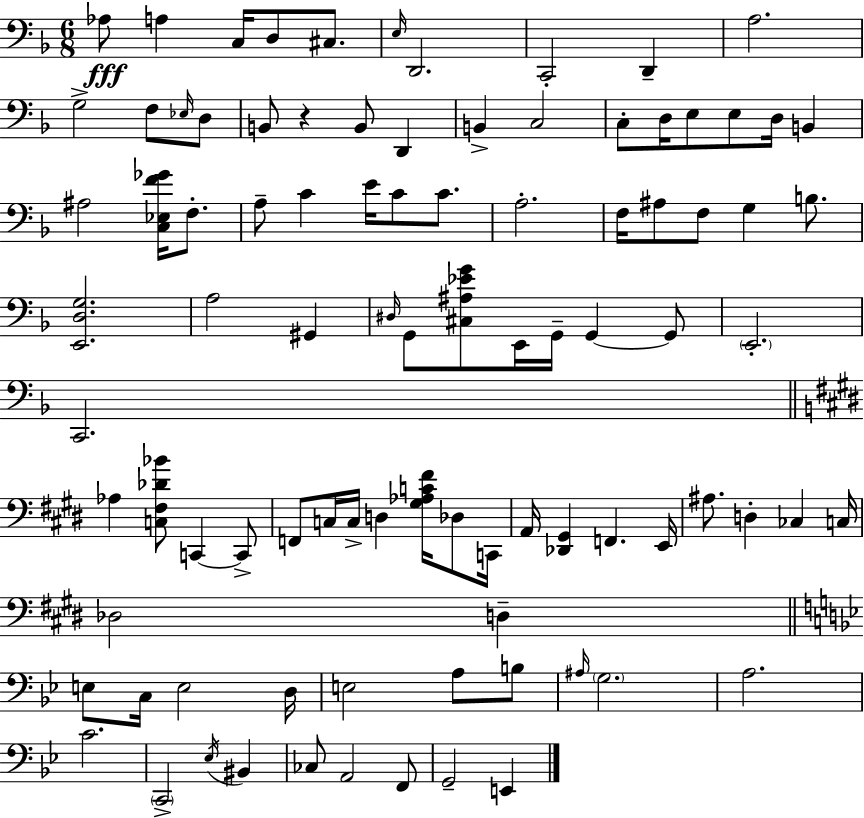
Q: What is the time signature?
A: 6/8